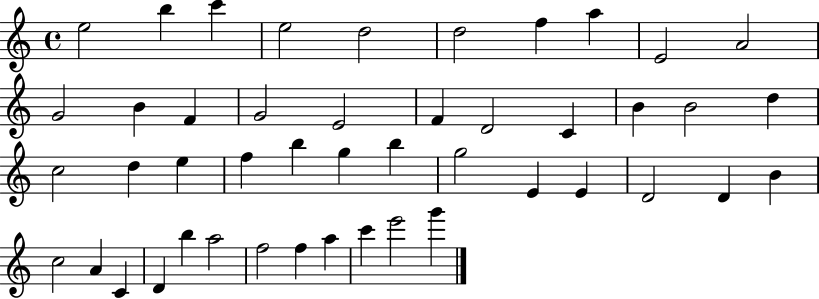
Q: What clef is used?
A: treble